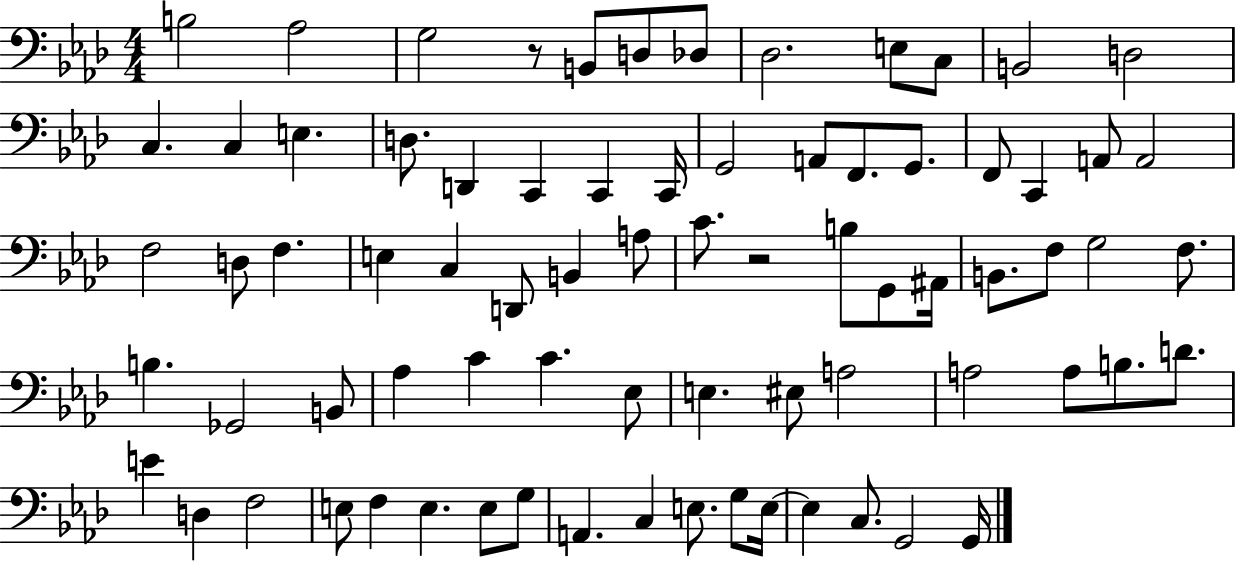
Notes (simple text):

B3/h Ab3/h G3/h R/e B2/e D3/e Db3/e Db3/h. E3/e C3/e B2/h D3/h C3/q. C3/q E3/q. D3/e. D2/q C2/q C2/q C2/s G2/h A2/e F2/e. G2/e. F2/e C2/q A2/e A2/h F3/h D3/e F3/q. E3/q C3/q D2/e B2/q A3/e C4/e. R/h B3/e G2/e A#2/s B2/e. F3/e G3/h F3/e. B3/q. Gb2/h B2/e Ab3/q C4/q C4/q. Eb3/e E3/q. E#3/e A3/h A3/h A3/e B3/e. D4/e. E4/q D3/q F3/h E3/e F3/q E3/q. E3/e G3/e A2/q. C3/q E3/e. G3/e E3/s E3/q C3/e. G2/h G2/s